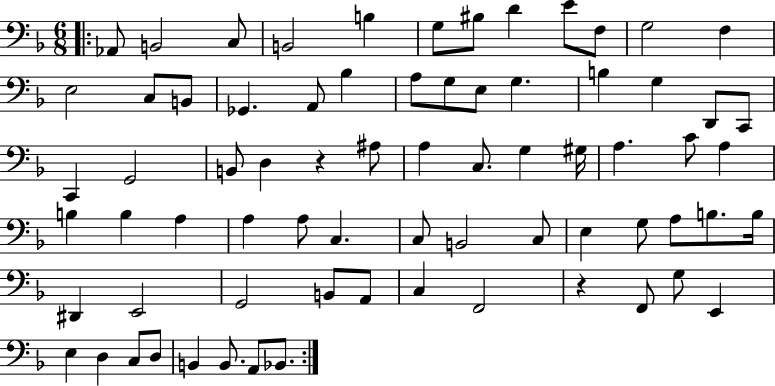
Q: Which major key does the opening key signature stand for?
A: F major